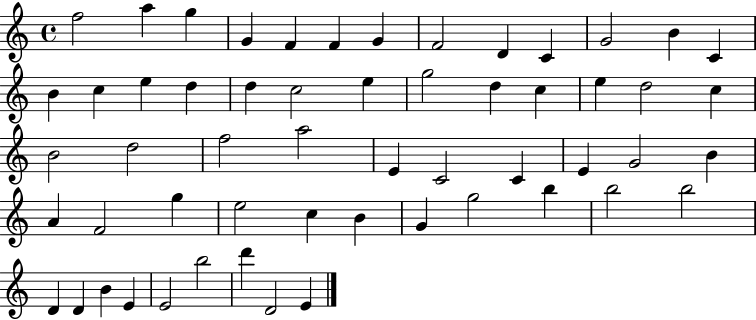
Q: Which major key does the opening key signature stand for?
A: C major